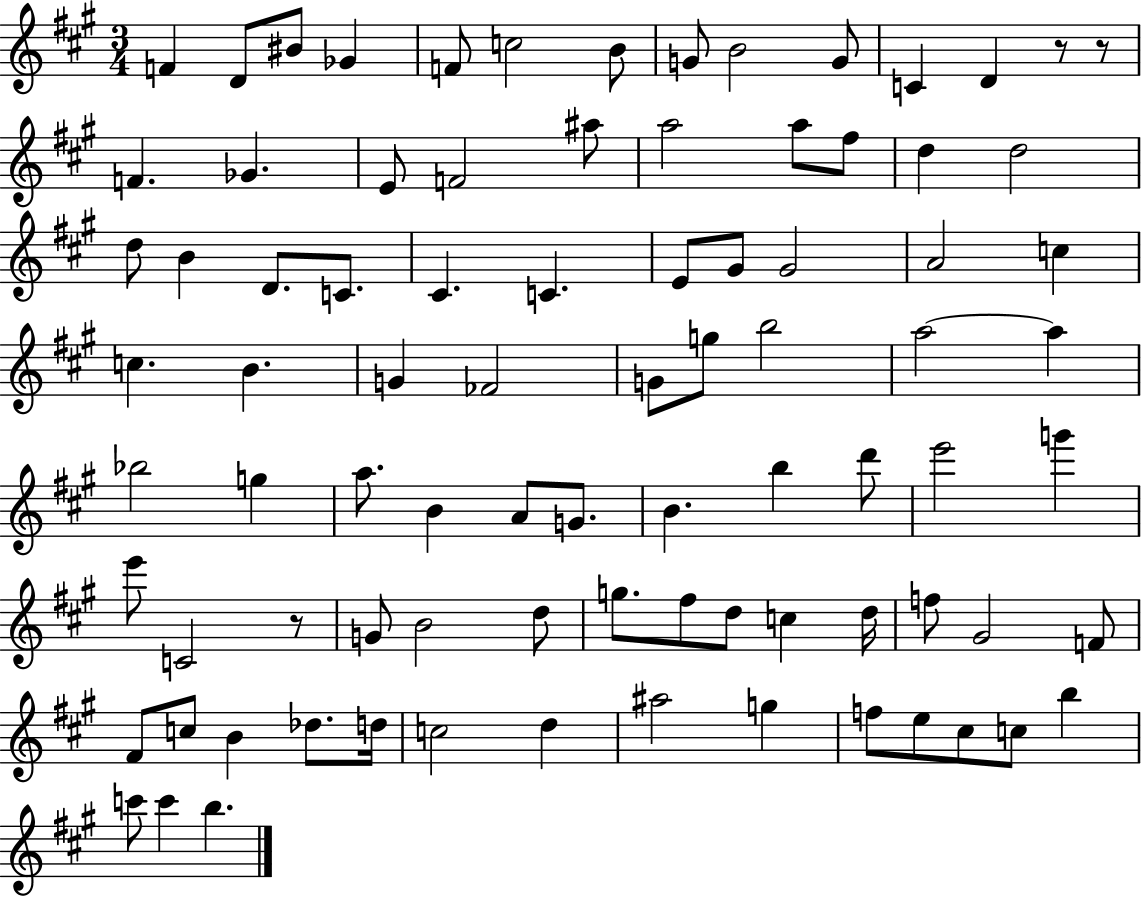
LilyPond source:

{
  \clef treble
  \numericTimeSignature
  \time 3/4
  \key a \major
  f'4 d'8 bis'8 ges'4 | f'8 c''2 b'8 | g'8 b'2 g'8 | c'4 d'4 r8 r8 | \break f'4. ges'4. | e'8 f'2 ais''8 | a''2 a''8 fis''8 | d''4 d''2 | \break d''8 b'4 d'8. c'8. | cis'4. c'4. | e'8 gis'8 gis'2 | a'2 c''4 | \break c''4. b'4. | g'4 fes'2 | g'8 g''8 b''2 | a''2~ a''4 | \break bes''2 g''4 | a''8. b'4 a'8 g'8. | b'4. b''4 d'''8 | e'''2 g'''4 | \break e'''8 c'2 r8 | g'8 b'2 d''8 | g''8. fis''8 d''8 c''4 d''16 | f''8 gis'2 f'8 | \break fis'8 c''8 b'4 des''8. d''16 | c''2 d''4 | ais''2 g''4 | f''8 e''8 cis''8 c''8 b''4 | \break c'''8 c'''4 b''4. | \bar "|."
}